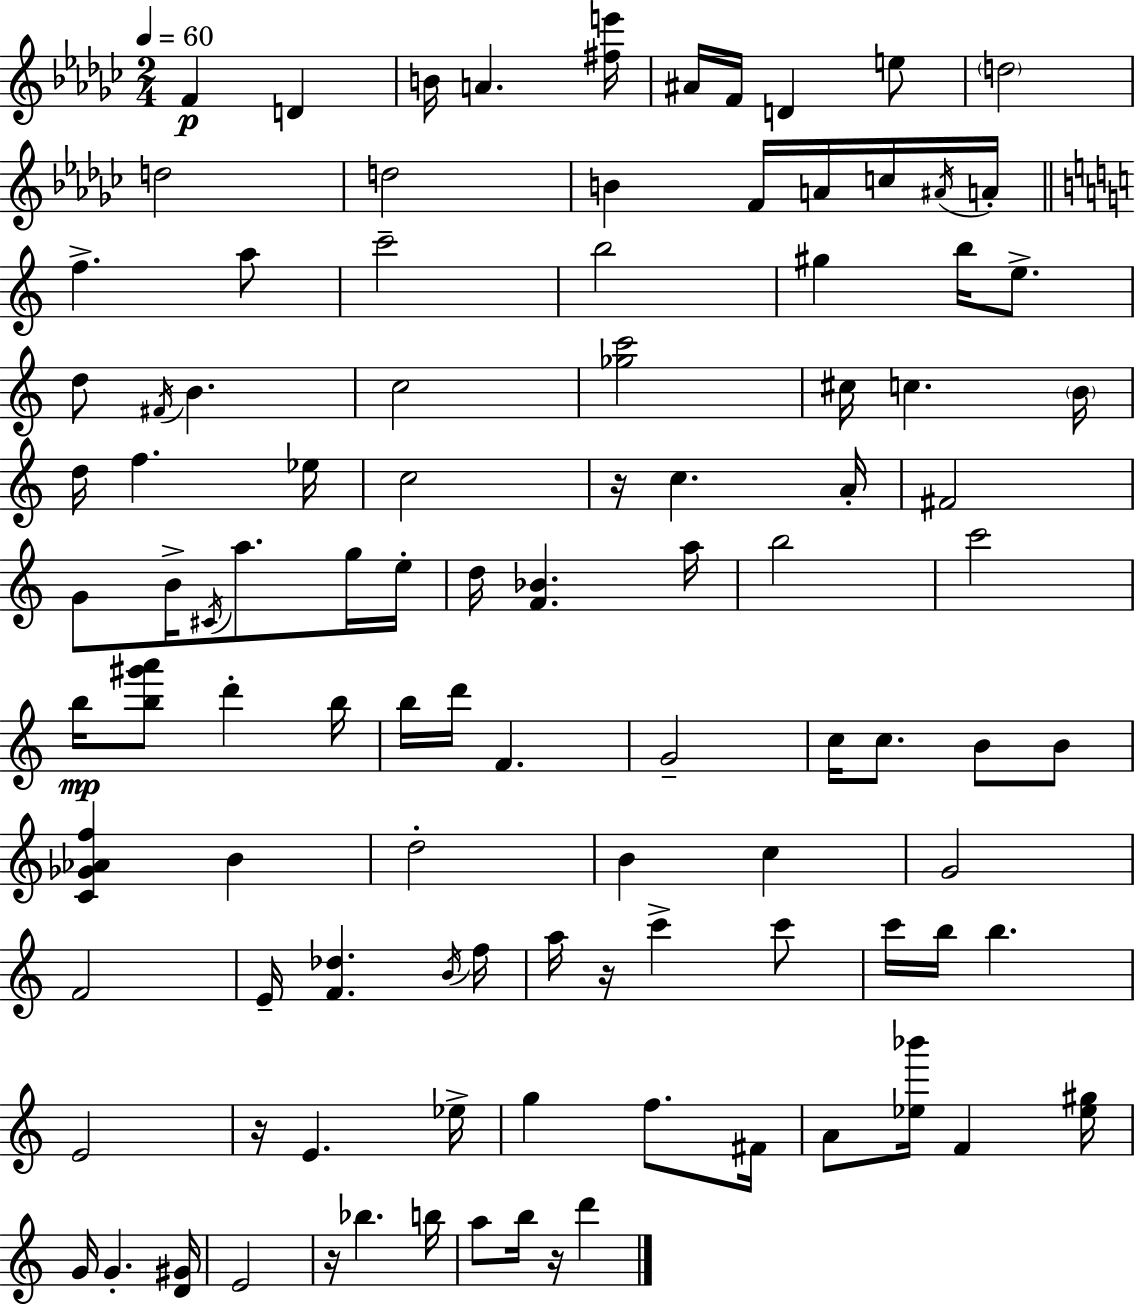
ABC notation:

X:1
T:
M:2/4
L:1/8
Q:1/4=60
K:Ebm
!p!F2 =D2 | =B/2 =A3 [^f=e']/2 | ^A/2 F/2 =D2 =e | =d4 |
=d4 | =d4 | =B2 F/2 =A/2 =c/2 {/^A/2} .=A/2 ||
K:C
!accent!f3 a | !tenuto!c'4 | b4 | ^g2 b/2 !accent!e3/2 |
d {/^F/2} B3 | c4 | [_gc']4 | ^c/2 =c3 B/2 |
d/2 f3 _e/2 | c4 | z/2 c3 .A/2 | ^F4 |
G !accent!B/2 {/^C/2} a3/2 g/2 .e/2 | d/2 [F_B]3 a/2 | b4 | c'4 |
!mp!b/2 [b^g'a'] .d'2 b/2 | b/2 d'/2 F3 | !tenuto!G4 | c/2 c3/2 B B |
[C_G_Af]2 B2 | .d4 | B2 c2 | G4 |
F4 | !tenuto!E/2 [F_d]3 {/B/2} f/2 | a/2 z/2 !accent!c'2 c' | c'/2 b/2 b3 |
E4 | z/2 E3 !accent!_e/2 | g2 f3/2 ^F/2 | A [_e_b']/2 F2 [_e^g]/2 |
G/2 .G3 [D^G]/2 | E4 | z/2 _b3 =b/2 | a b/2 z/2 d'2 |]